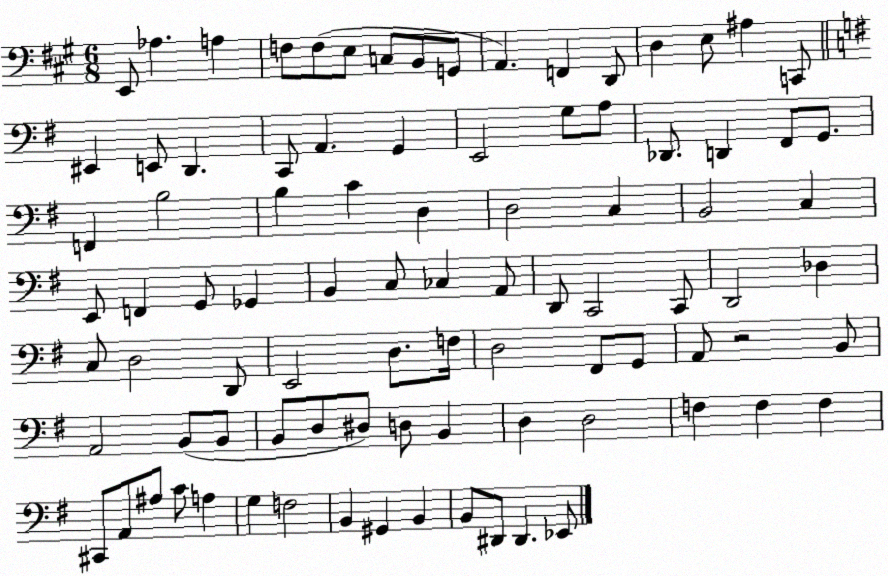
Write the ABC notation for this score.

X:1
T:
M:6/8
L:1/8
K:A clef=bass
E,, _A,3 =A,2 | =F, (=F, E, =C, B,, =G,, | A,,3) =F,,2 D,, | D,2 E, ^A,2 =C,, ||
K:G clef=bass
^E,,2 =E,, D,,3 | C,, A,,3 G,,2 | E,,4 G, A, | _D,,3/2 =D,,2 F,, G,,3/2 |
=F,,2 B,4 | B,2 C2 D,2 | D,4 C,2 | B,,4 C,2 |
E,, =F,,2 G,, _G,,2 | B,,2 C, _C,2 A,, | D,, C,,4 C,, | D,,4 _D,2 |
C, D,4 D,, | E,,4 D,3/2 =F,/2 | D,4 F,, G,, | A,, z4 B,, |
A,,4 (B,, B,, | B,, D, ^D,) =D, B,,2 | D,2 D,4 | =F,2 =F,2 =F,2 |
^C,, A,, ^A, =C =A,2 | G,2 =F,4 | B,,2 ^G,,2 B,,2 | B,, ^D,, ^D,,3 _E,, |]